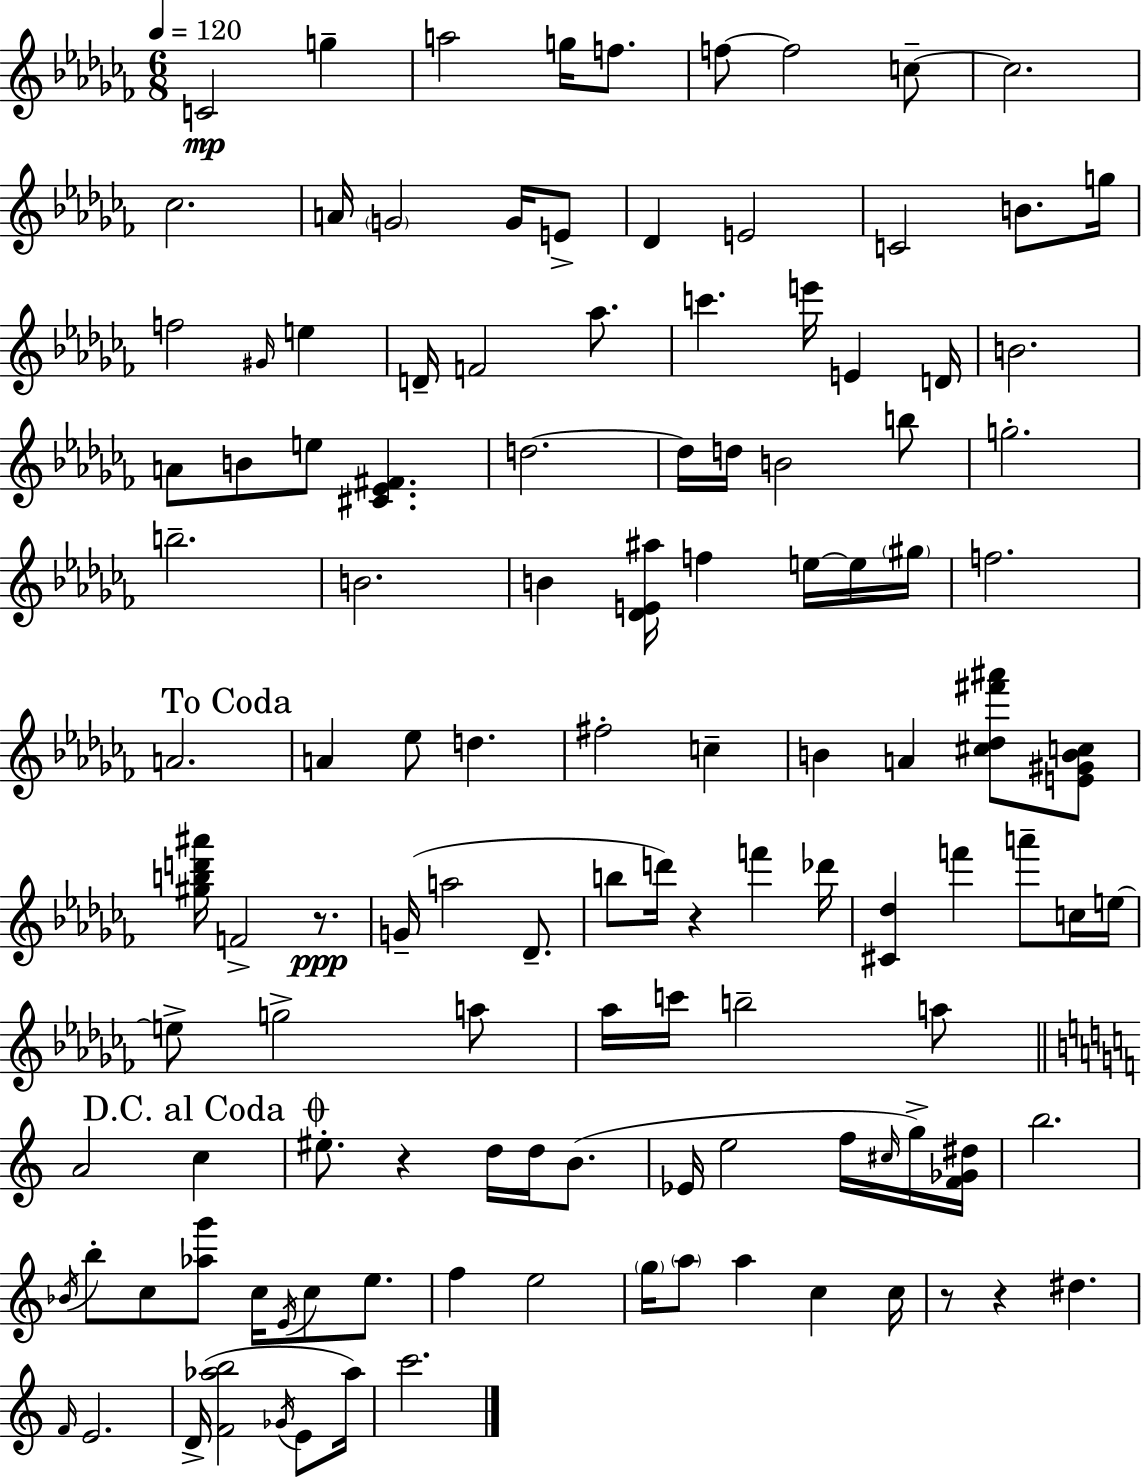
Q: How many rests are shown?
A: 5